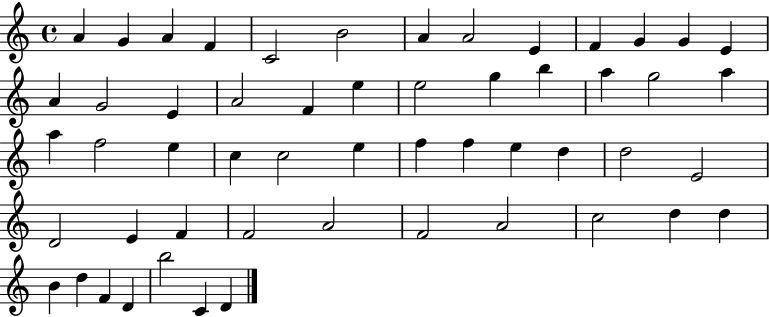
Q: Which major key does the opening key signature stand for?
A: C major